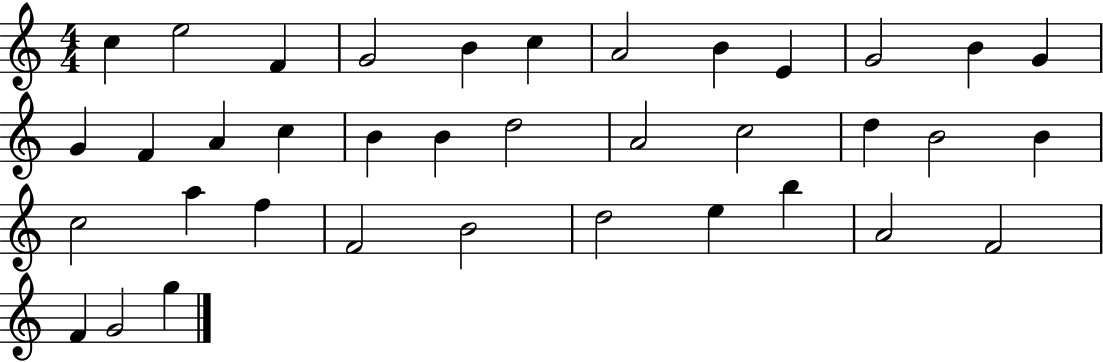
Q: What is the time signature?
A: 4/4